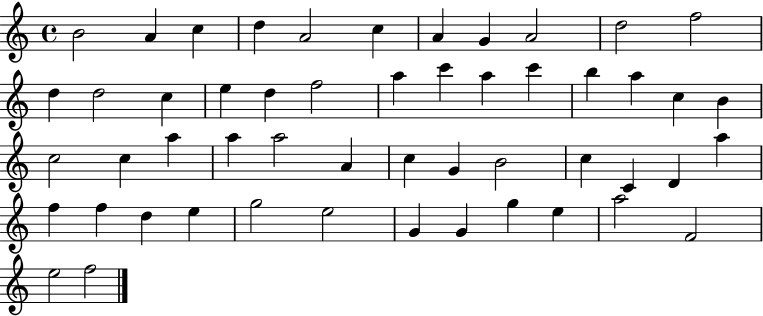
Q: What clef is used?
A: treble